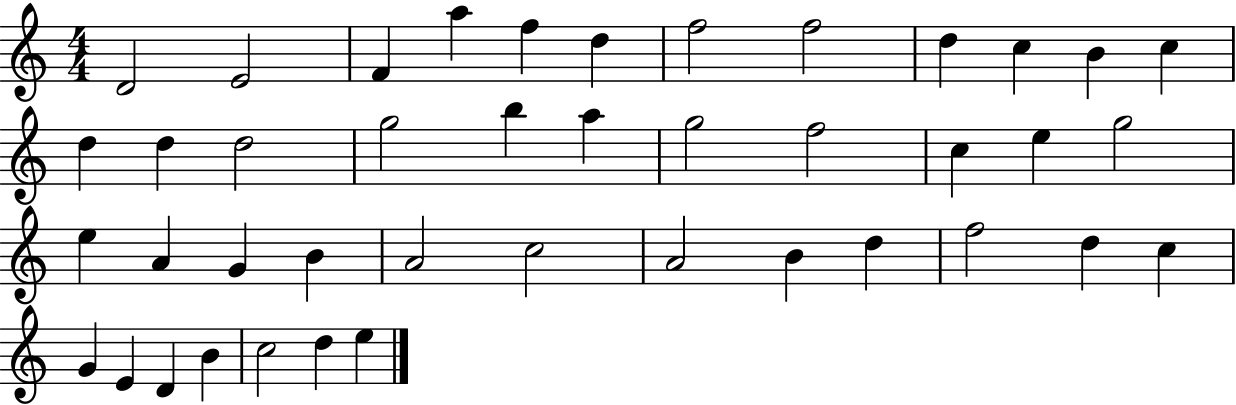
{
  \clef treble
  \numericTimeSignature
  \time 4/4
  \key c \major
  d'2 e'2 | f'4 a''4 f''4 d''4 | f''2 f''2 | d''4 c''4 b'4 c''4 | \break d''4 d''4 d''2 | g''2 b''4 a''4 | g''2 f''2 | c''4 e''4 g''2 | \break e''4 a'4 g'4 b'4 | a'2 c''2 | a'2 b'4 d''4 | f''2 d''4 c''4 | \break g'4 e'4 d'4 b'4 | c''2 d''4 e''4 | \bar "|."
}